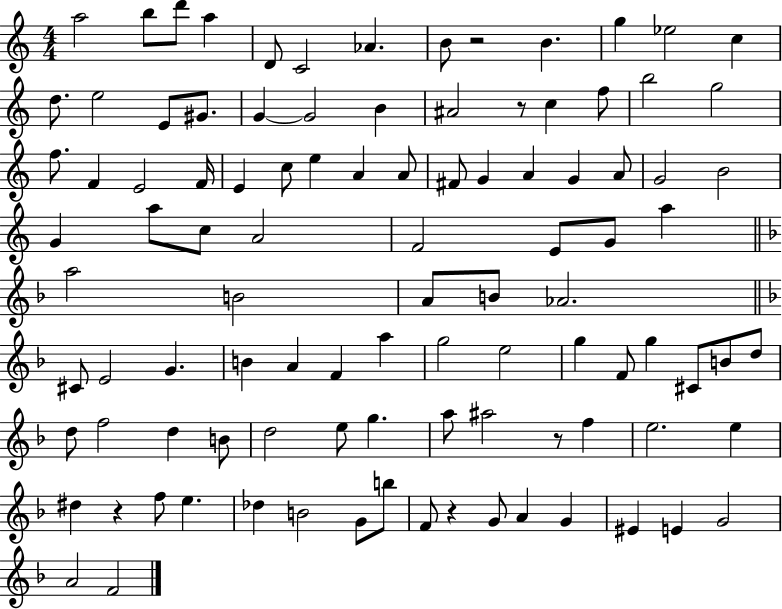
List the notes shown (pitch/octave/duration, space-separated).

A5/h B5/e D6/e A5/q D4/e C4/h Ab4/q. B4/e R/h B4/q. G5/q Eb5/h C5/q D5/e. E5/h E4/e G#4/e. G4/q G4/h B4/q A#4/h R/e C5/q F5/e B5/h G5/h F5/e. F4/q E4/h F4/s E4/q C5/e E5/q A4/q A4/e F#4/e G4/q A4/q G4/q A4/e G4/h B4/h G4/q A5/e C5/e A4/h F4/h E4/e G4/e A5/q A5/h B4/h A4/e B4/e Ab4/h. C#4/e E4/h G4/q. B4/q A4/q F4/q A5/q G5/h E5/h G5/q F4/e G5/q C#4/e B4/e D5/e D5/e F5/h D5/q B4/e D5/h E5/e G5/q. A5/e A#5/h R/e F5/q E5/h. E5/q D#5/q R/q F5/e E5/q. Db5/q B4/h G4/e B5/e F4/e R/q G4/e A4/q G4/q E#4/q E4/q G4/h A4/h F4/h